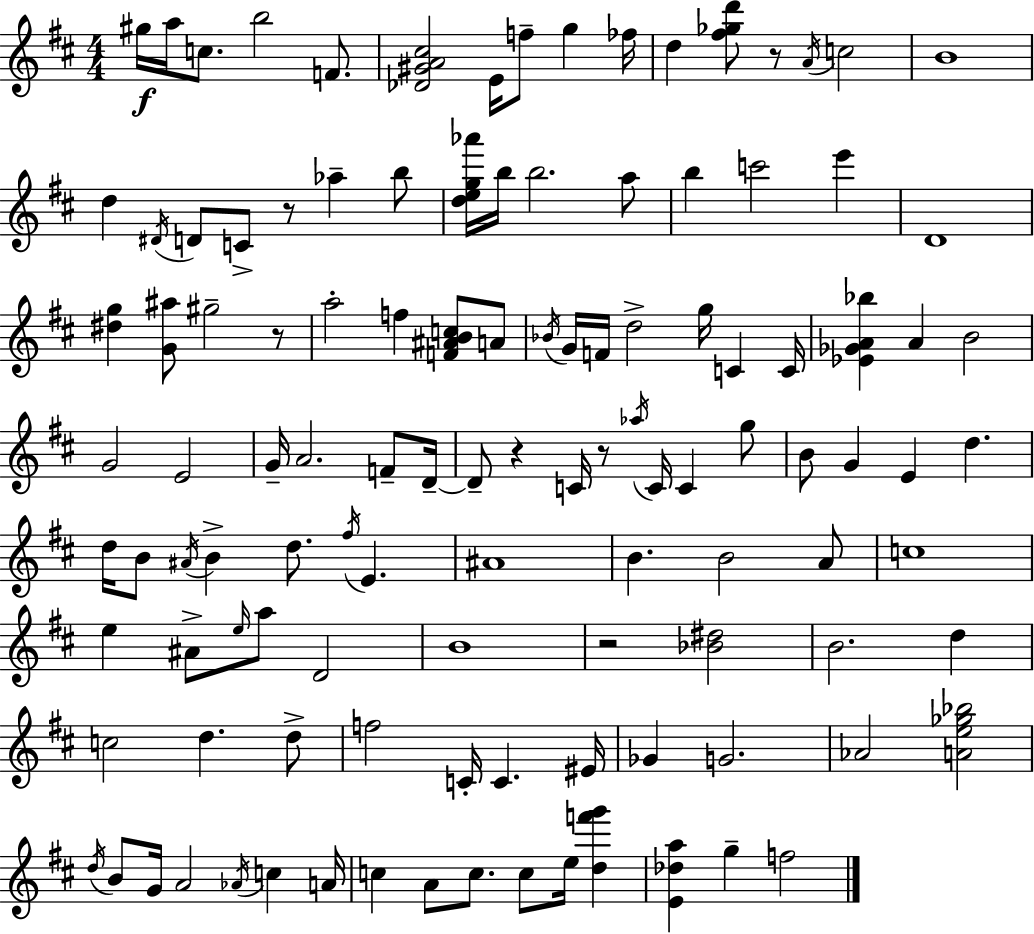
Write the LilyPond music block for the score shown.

{
  \clef treble
  \numericTimeSignature
  \time 4/4
  \key d \major
  gis''16\f a''16 c''8. b''2 f'8. | <des' gis' a' cis''>2 e'16 f''8-- g''4 fes''16 | d''4 <fis'' ges'' d'''>8 r8 \acciaccatura { a'16 } c''2 | b'1 | \break d''4 \acciaccatura { dis'16 } d'8 c'8-> r8 aes''4-- b''8 | <d'' e'' g'' aes'''>16 b''16 b''2. a''8 | b''4 c'''2 e'''4 | d'1 | \break <dis'' g''>4 <g' ais''>8 gis''2-- r8 | a''2-. f''4 <f' ais' b' c''>8 a'8 | \acciaccatura { bes'16 } g'16 f'16 d''2-> g''16 c'4 c'16 | <ees' ges' a' bes''>4 a'4 b'2 | \break g'2 e'2 | g'16-- a'2. f'8-- d'16--~ | d'8-- r4 c'16 r8 \acciaccatura { aes''16 } c'16 c'4 g''8 | b'8 g'4 e'4 d''4. | \break d''16 b'8 \acciaccatura { ais'16 } b'4-> d''8. \acciaccatura { fis''16 } e'4. | ais'1 | b'4. b'2 a'8 | c''1 | \break e''4 ais'8-> \grace { e''16 } a''8 d'2 | b'1 | r2 <bes' dis''>2 | b'2. d''4 | \break c''2 d''4. d''8-> | f''2 c'16-. c'4. eis'16 | ges'4 g'2. | aes'2 <a' e'' ges'' bes''>2 | \break \acciaccatura { d''16 } b'8 g'16 a'2 \acciaccatura { aes'16 } c''4 a'16 | c''4 a'8 c''8. c''8 e''16 <d'' f''' g'''>4 | <e' des'' a''>4 g''4-- f''2 | \bar "|."
}